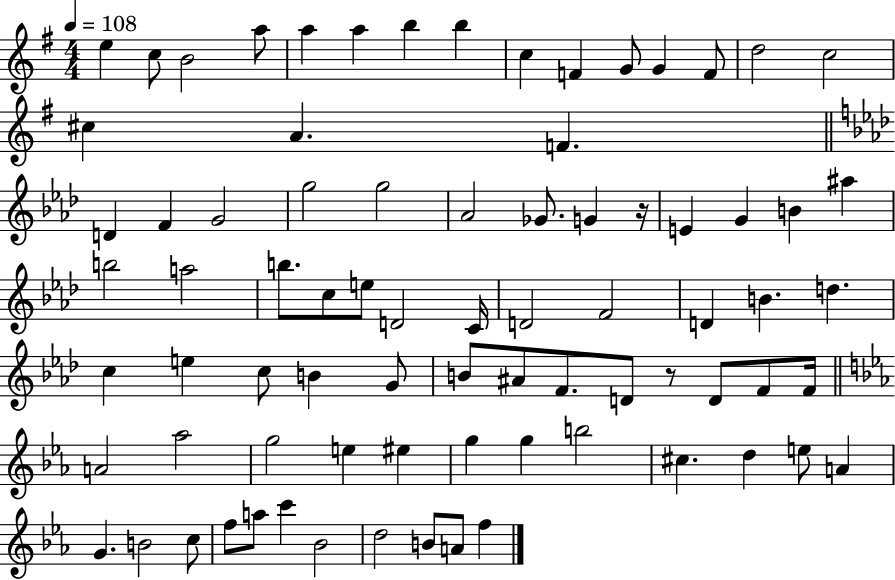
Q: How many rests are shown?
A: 2